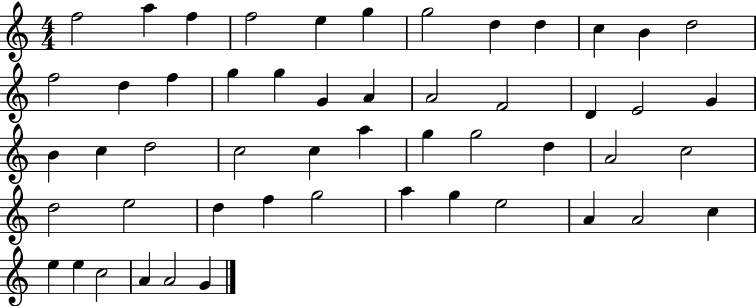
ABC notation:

X:1
T:
M:4/4
L:1/8
K:C
f4 a2 f2 | f4 e2 g2 | g4 d2 d2 | c2 B2 d4 |
f4 d2 f2 | g2 g2 G2 A2 | A4 F4 | D2 E4 G2 |
B2 c2 d4 | c4 c2 a2 | g2 g4 d2 | A4 c4 |
d4 e4 | d2 f2 g4 | a2 g2 e4 | A2 A4 c2 |
e2 e2 c4 | A2 A4 G2 |]